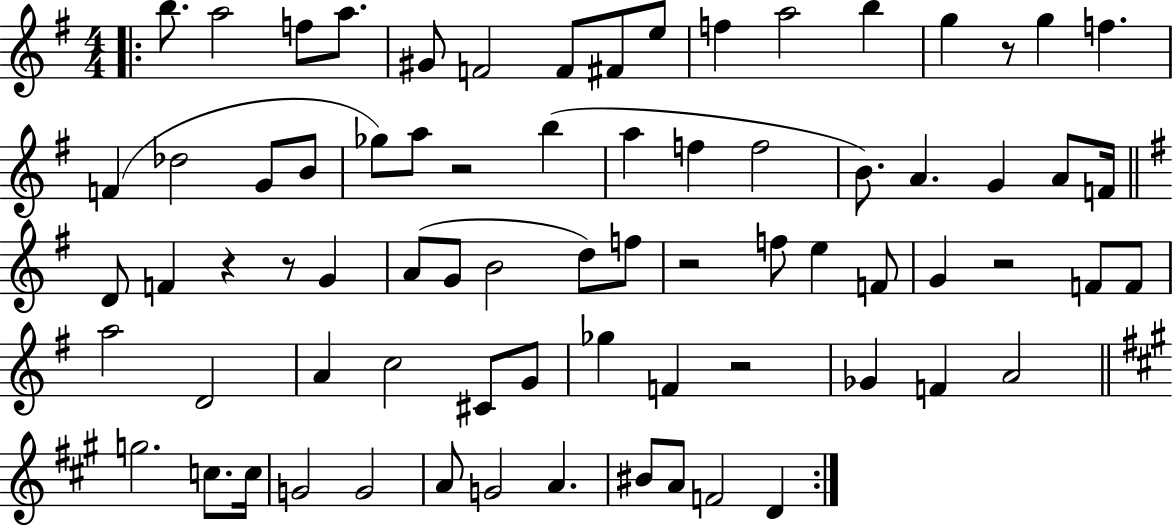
{
  \clef treble
  \numericTimeSignature
  \time 4/4
  \key g \major
  \repeat volta 2 { \bar ".|:" b''8. a''2 f''8 a''8. | gis'8 f'2 f'8 fis'8 e''8 | f''4 a''2 b''4 | g''4 r8 g''4 f''4. | \break f'4( des''2 g'8 b'8 | ges''8) a''8 r2 b''4( | a''4 f''4 f''2 | b'8.) a'4. g'4 a'8 f'16 | \break \bar "||" \break \key g \major d'8 f'4 r4 r8 g'4 | a'8( g'8 b'2 d''8) f''8 | r2 f''8 e''4 f'8 | g'4 r2 f'8 f'8 | \break a''2 d'2 | a'4 c''2 cis'8 g'8 | ges''4 f'4 r2 | ges'4 f'4 a'2 | \break \bar "||" \break \key a \major g''2. c''8. c''16 | g'2 g'2 | a'8 g'2 a'4. | bis'8 a'8 f'2 d'4 | \break }
}